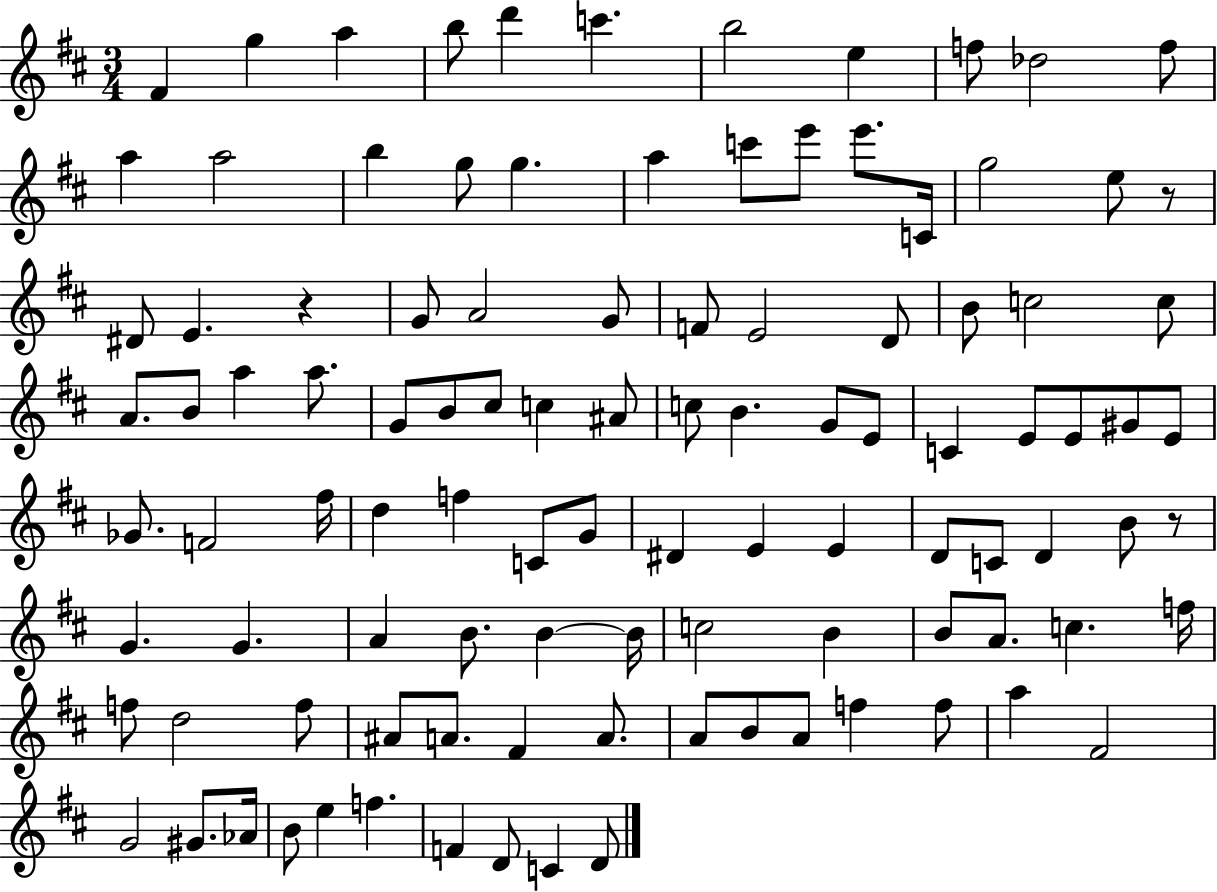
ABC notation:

X:1
T:
M:3/4
L:1/8
K:D
F2 g2 a2 | b d'2 =c'3 | b4 e2 | =f _d4 =f |
a2 a4 | b2 g g3 | a2 =c' e' e'3/2 =C/2 | g4 e z |
^D E3 z2 | G A4 G | =F E4 D | B =c4 =c |
A3/2 B a2 a3/2 | G B c =c2 ^A | =c B3 G E | =C2 E E ^G E |
_G3/2 =F4 ^f/2 | d2 =f2 =C G | ^D2 E2 E2 | D =C D2 B z |
G3 G3 | A2 B3/2 B2- B/2 | =c4 B2 | B A3/2 =c3 =f/2 |
=f d4 =f | ^A =A3/2 F2 =A3/2 | A B A =f2 =f | a2 F4 |
G4 ^G3/2 _A/2 | B e2 =f3 | =F2 D =C2 D |]